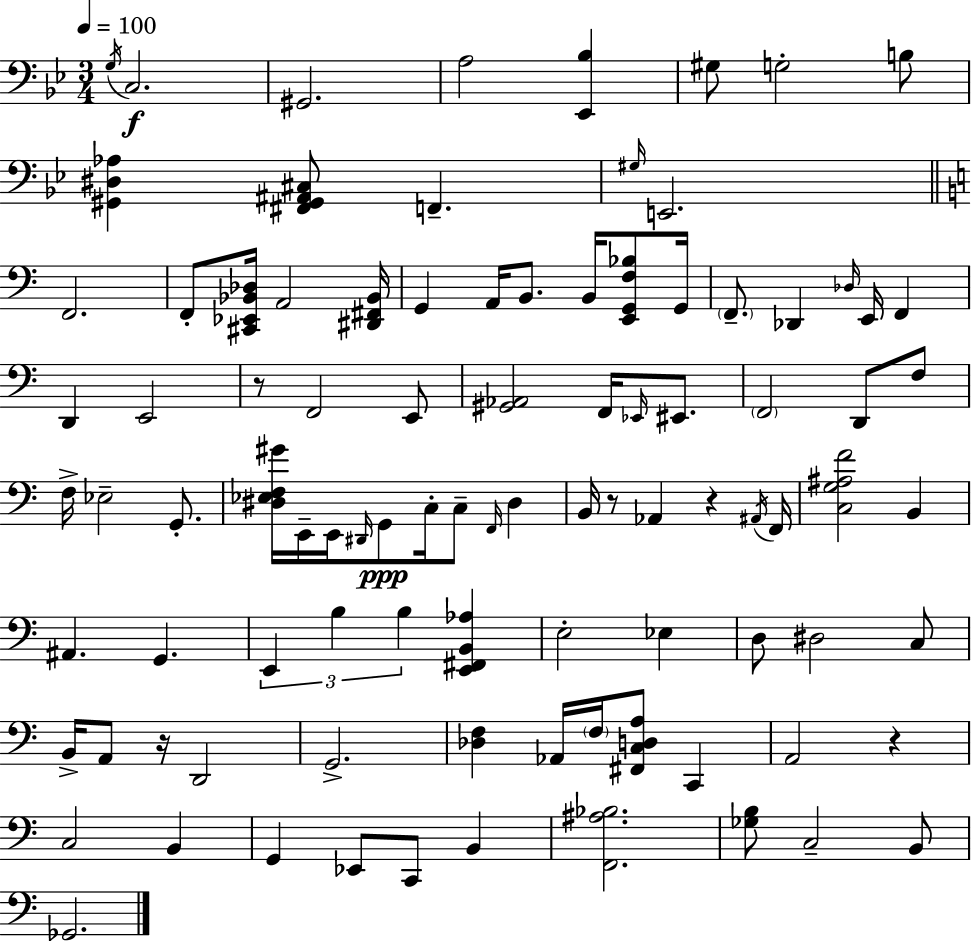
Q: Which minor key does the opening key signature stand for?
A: G minor